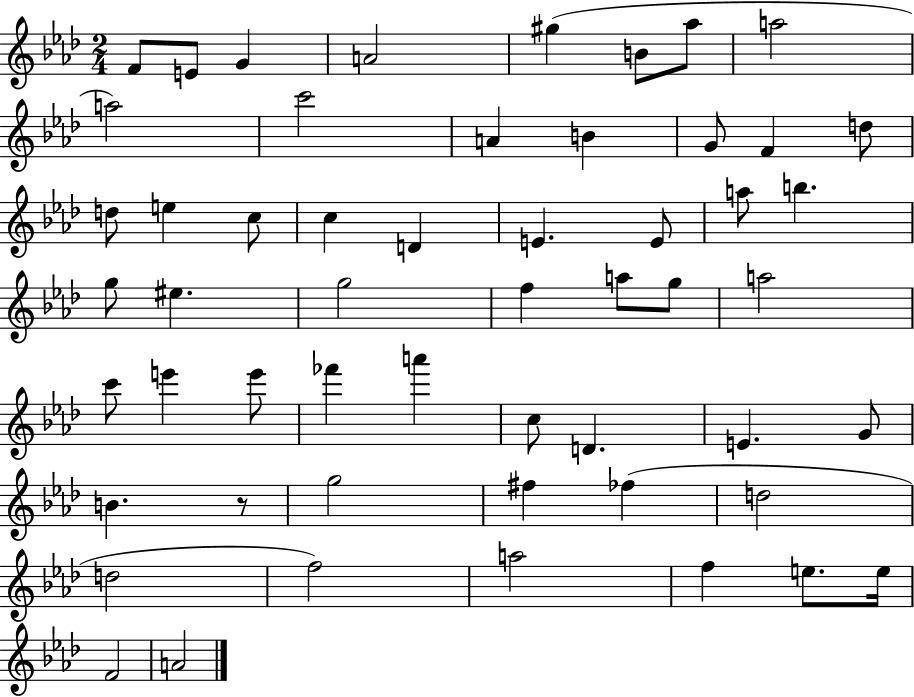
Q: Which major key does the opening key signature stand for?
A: Ab major